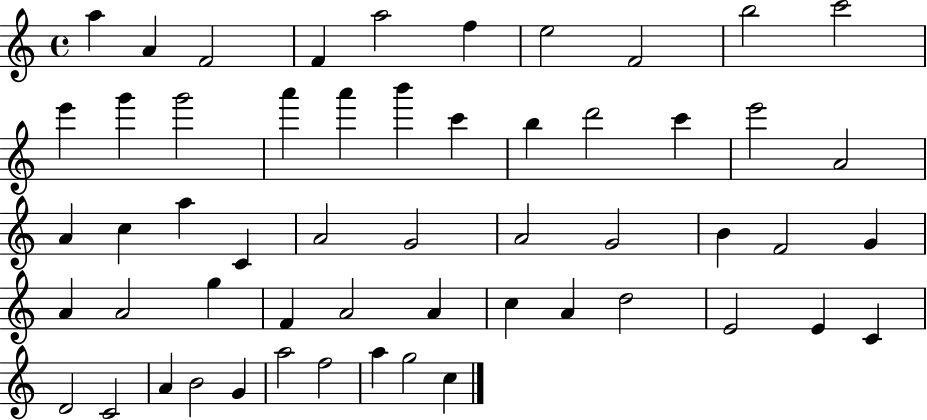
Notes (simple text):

A5/q A4/q F4/h F4/q A5/h F5/q E5/h F4/h B5/h C6/h E6/q G6/q G6/h A6/q A6/q B6/q C6/q B5/q D6/h C6/q E6/h A4/h A4/q C5/q A5/q C4/q A4/h G4/h A4/h G4/h B4/q F4/h G4/q A4/q A4/h G5/q F4/q A4/h A4/q C5/q A4/q D5/h E4/h E4/q C4/q D4/h C4/h A4/q B4/h G4/q A5/h F5/h A5/q G5/h C5/q